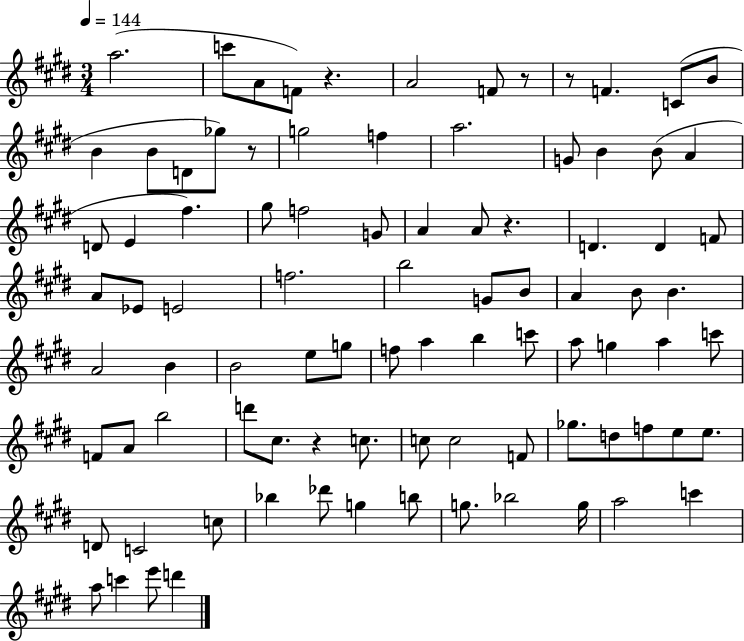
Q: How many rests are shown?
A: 6